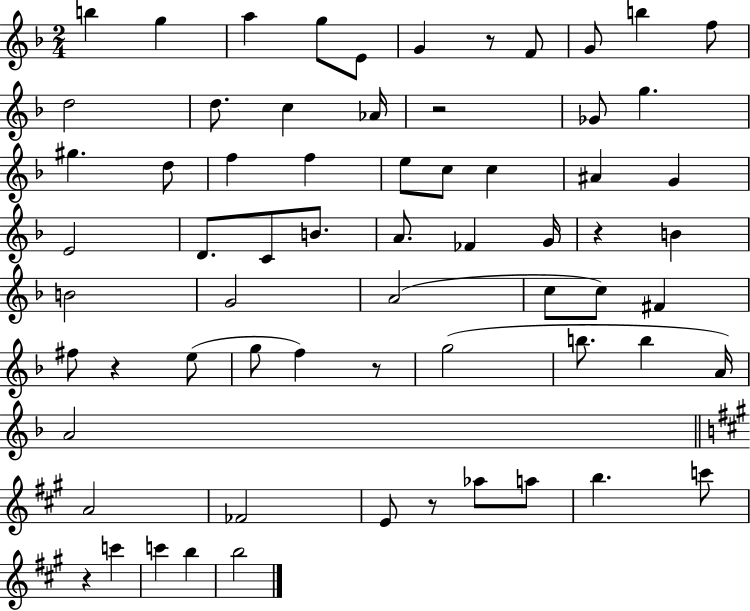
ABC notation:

X:1
T:
M:2/4
L:1/8
K:F
=b2 g2 | a2 g E | G2 z F | G =b2 f |
d4 | d3/2 c2 _A/2 | z4 | _G =g3 |
^g3 d | f2 f2 | e c c2 | ^A2 G2 |
E4 | D3/2 C =B3/2 | A3/2 _F2 G/2 | z2 =B2 |
=B4 | G4 | (A4 | c c) ^F2 |
^f z2 (e | g f2) z | (g4 | =b3/2 =b2 A/2) |
A4 ||
K:A
A4 | _F4 | E z _a =a | b3 =c' |
z2 =c'2 | =c'2 b2 | b4 |]